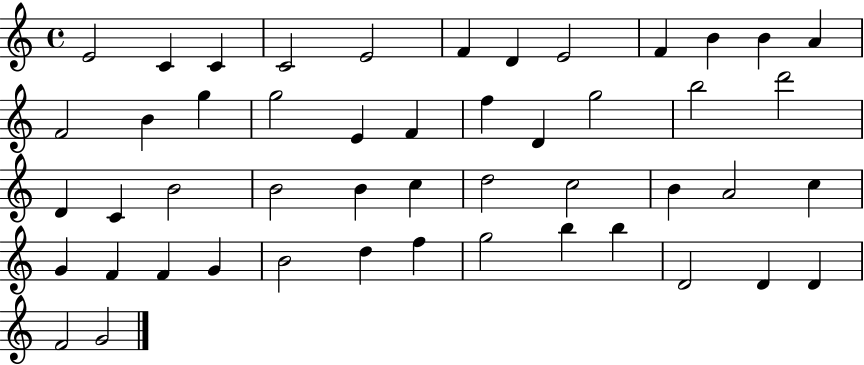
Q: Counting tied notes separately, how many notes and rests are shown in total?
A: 49